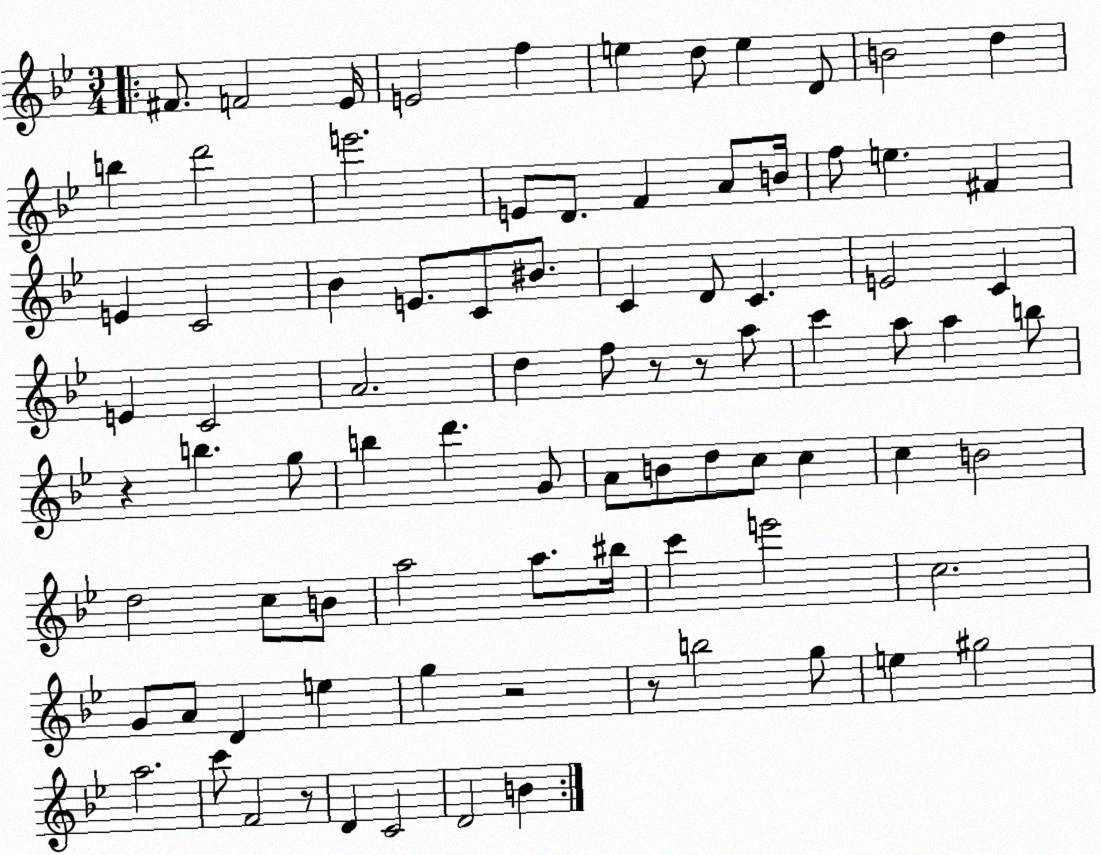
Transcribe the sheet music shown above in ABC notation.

X:1
T:
M:3/4
L:1/8
K:Bb
|: ^F3/2 =F4 E/2 | =E4 f2 | =e2 d =e2 D | =B4 d2 |
=b2 d'4 | =e'6 | =E D3/2 F2 A =B/2 | f =e3 ^F2 |
=E2 C4 | B2 =E3/2 C ^B3/2 | C2 D C3 | =E4 C2 |
=E2 C4 | A6 | d2 f z z a | c'2 a a2 =b |
z2 =b3 g | =b2 d'3 G | A =B d c c2 | c2 =B4 |
d4 c =B | a4 a3/2 ^b/2 | c'2 =e'4 | c6 |
G A D2 =e2 | g2 z4 | z =b4 g | =e2 ^g4 |
a6 | c' F4 z | D2 C4 | D4 =B2 :|